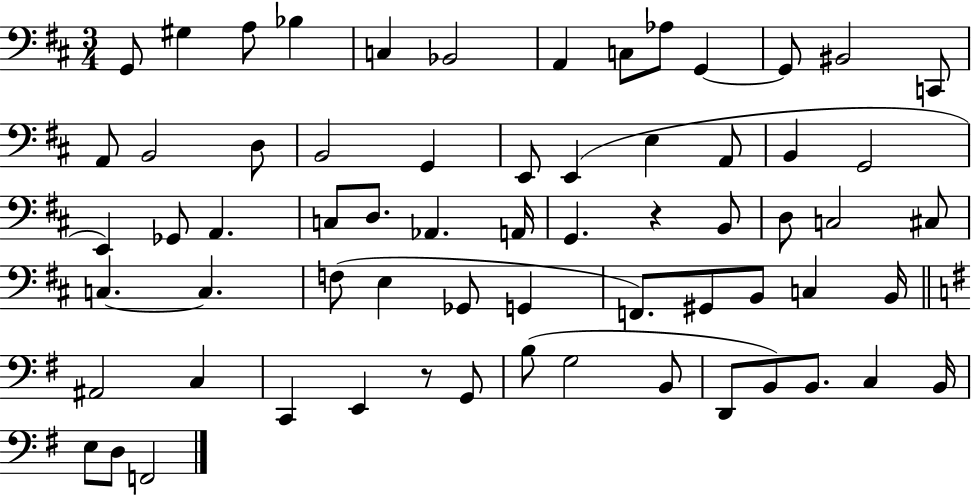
G2/e G#3/q A3/e Bb3/q C3/q Bb2/h A2/q C3/e Ab3/e G2/q G2/e B#2/h C2/e A2/e B2/h D3/e B2/h G2/q E2/e E2/q E3/q A2/e B2/q G2/h E2/q Gb2/e A2/q. C3/e D3/e. Ab2/q. A2/s G2/q. R/q B2/e D3/e C3/h C#3/e C3/q. C3/q. F3/e E3/q Gb2/e G2/q F2/e. G#2/e B2/e C3/q B2/s A#2/h C3/q C2/q E2/q R/e G2/e B3/e G3/h B2/e D2/e B2/e B2/e. C3/q B2/s E3/e D3/e F2/h